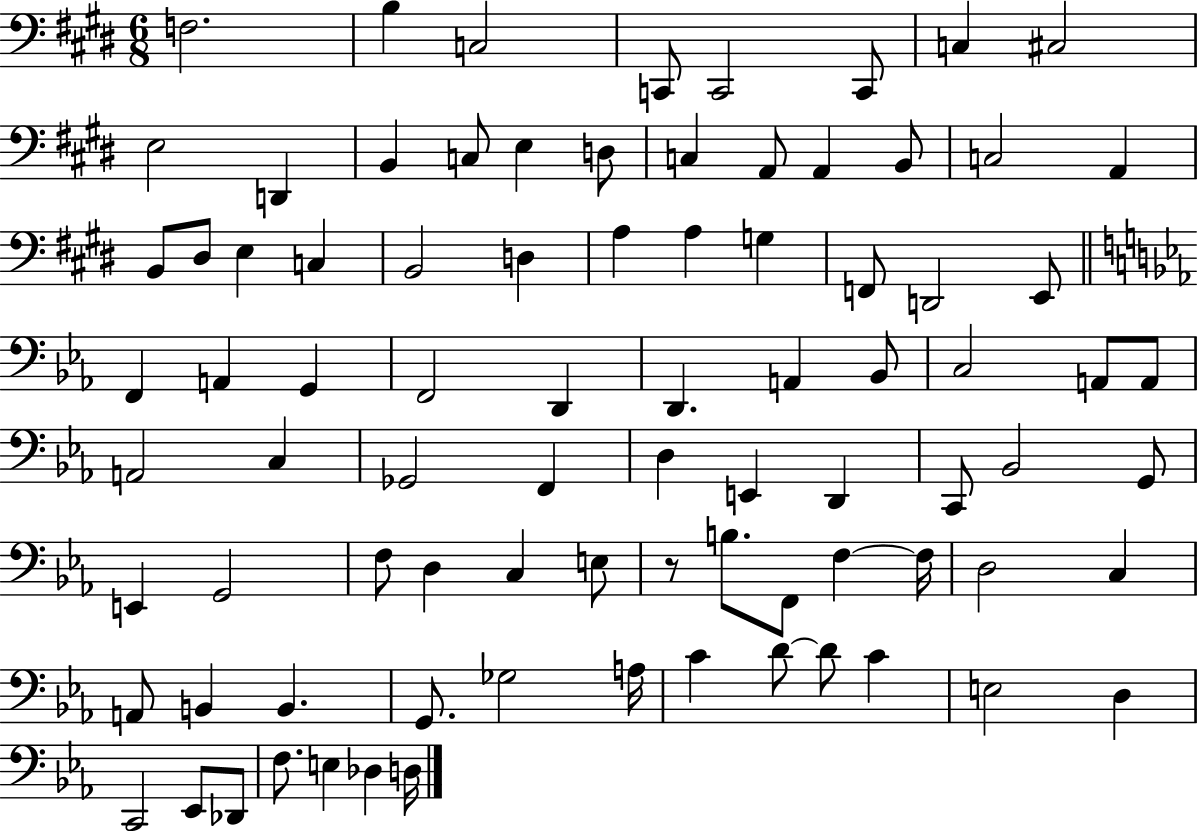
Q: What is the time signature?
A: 6/8